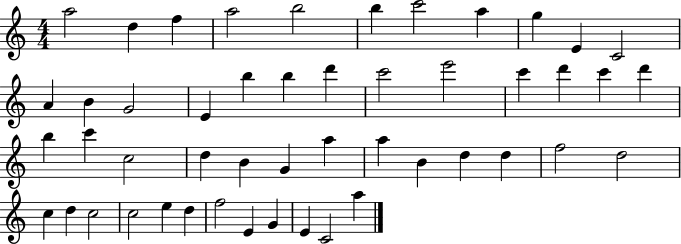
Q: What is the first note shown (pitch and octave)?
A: A5